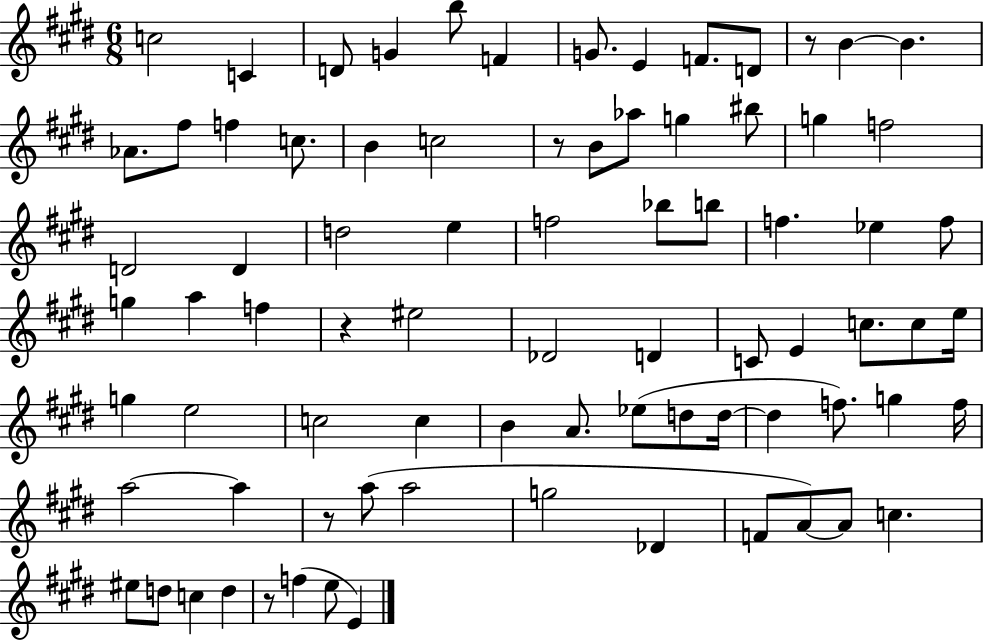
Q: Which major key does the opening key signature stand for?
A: E major